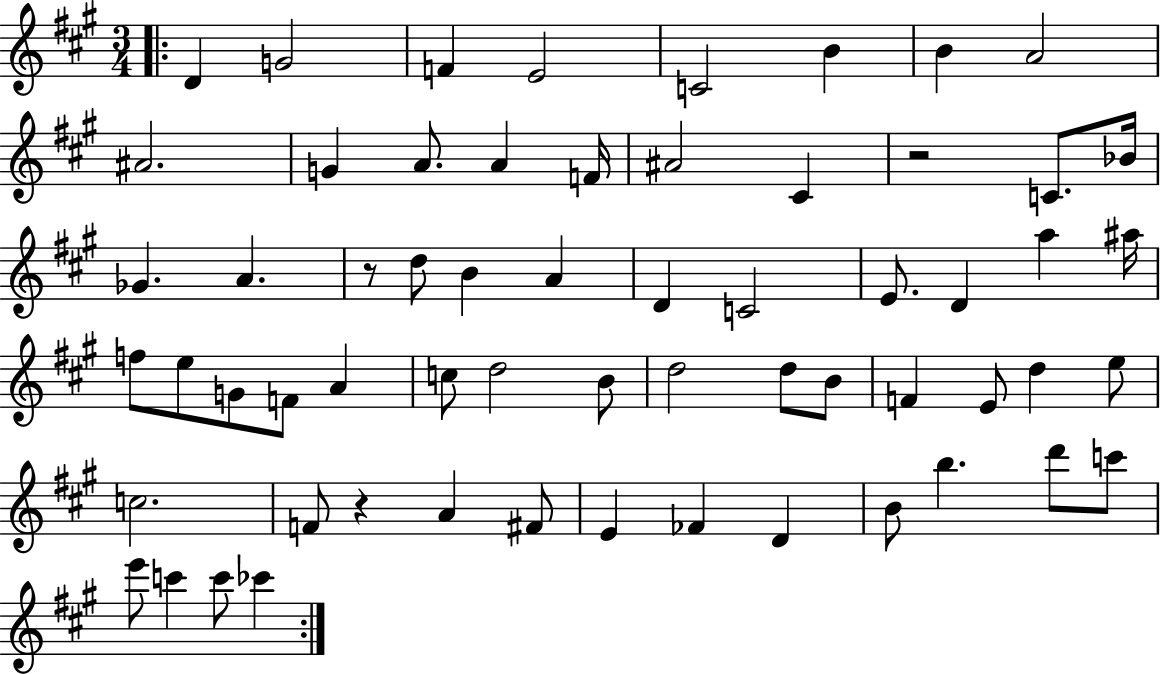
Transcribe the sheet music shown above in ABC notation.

X:1
T:
M:3/4
L:1/8
K:A
|: D2 =G4 | =F2 E4 | =C4 B2 | B2 A4 |
^A6 | =G2 A3/2 A2 =F/2 | ^A4 C2 | z4 =C3/2 _B/2 |
_G3 A3 | z d B2 A2 | D2 =C4 | E3/2 D2 a2 ^a/2 |
=f e =G =F A2 | =c d4 B | d4 d B | =F2 E d2 e |
=c6 | =F z2 A2 ^F | E2 _F2 D2 | B b3 d' =c' |
e' =c'2 =c' _c'2 :|